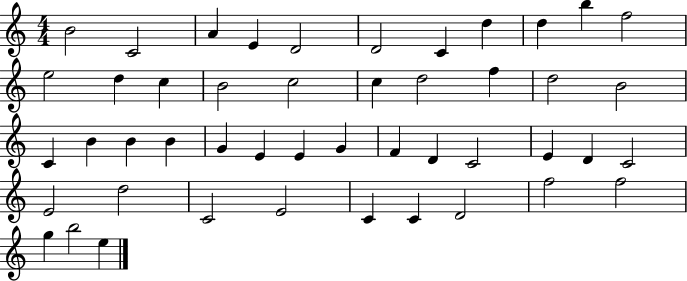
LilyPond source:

{
  \clef treble
  \numericTimeSignature
  \time 4/4
  \key c \major
  b'2 c'2 | a'4 e'4 d'2 | d'2 c'4 d''4 | d''4 b''4 f''2 | \break e''2 d''4 c''4 | b'2 c''2 | c''4 d''2 f''4 | d''2 b'2 | \break c'4 b'4 b'4 b'4 | g'4 e'4 e'4 g'4 | f'4 d'4 c'2 | e'4 d'4 c'2 | \break e'2 d''2 | c'2 e'2 | c'4 c'4 d'2 | f''2 f''2 | \break g''4 b''2 e''4 | \bar "|."
}